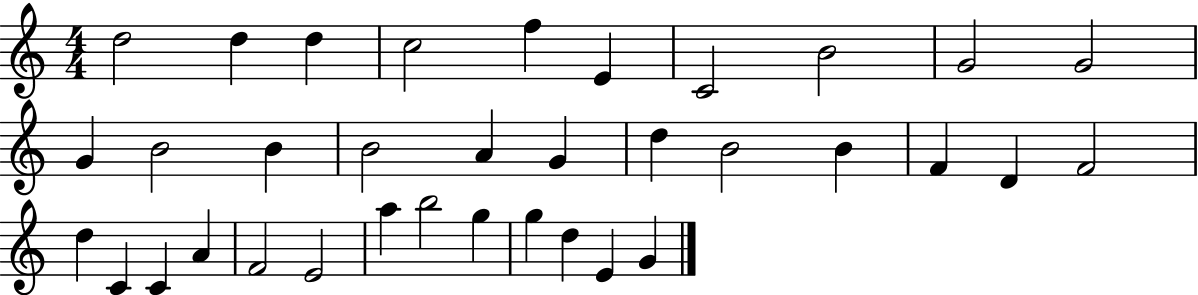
X:1
T:
M:4/4
L:1/8
K:C
d4 d2 d2 | c4 f2 E2 | C4 B4 | G4 G4 |
G2 B4 B2 | B4 A2 G2 | d2 B4 B2 | F2 D2 F4 |
d2 C2 C2 A2 | F4 E4 | a2 b4 g2 | g2 d2 E2 G2 |]